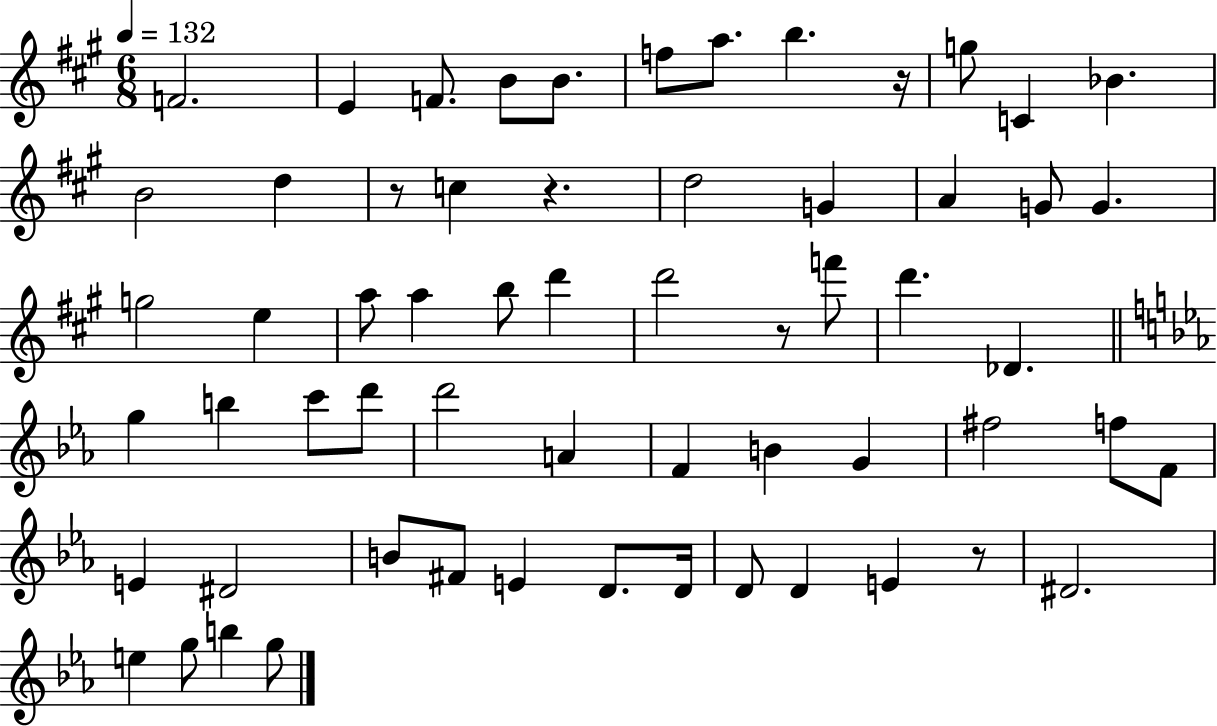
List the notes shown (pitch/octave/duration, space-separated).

F4/h. E4/q F4/e. B4/e B4/e. F5/e A5/e. B5/q. R/s G5/e C4/q Bb4/q. B4/h D5/q R/e C5/q R/q. D5/h G4/q A4/q G4/e G4/q. G5/h E5/q A5/e A5/q B5/e D6/q D6/h R/e F6/e D6/q. Db4/q. G5/q B5/q C6/e D6/e D6/h A4/q F4/q B4/q G4/q F#5/h F5/e F4/e E4/q D#4/h B4/e F#4/e E4/q D4/e. D4/s D4/e D4/q E4/q R/e D#4/h. E5/q G5/e B5/q G5/e